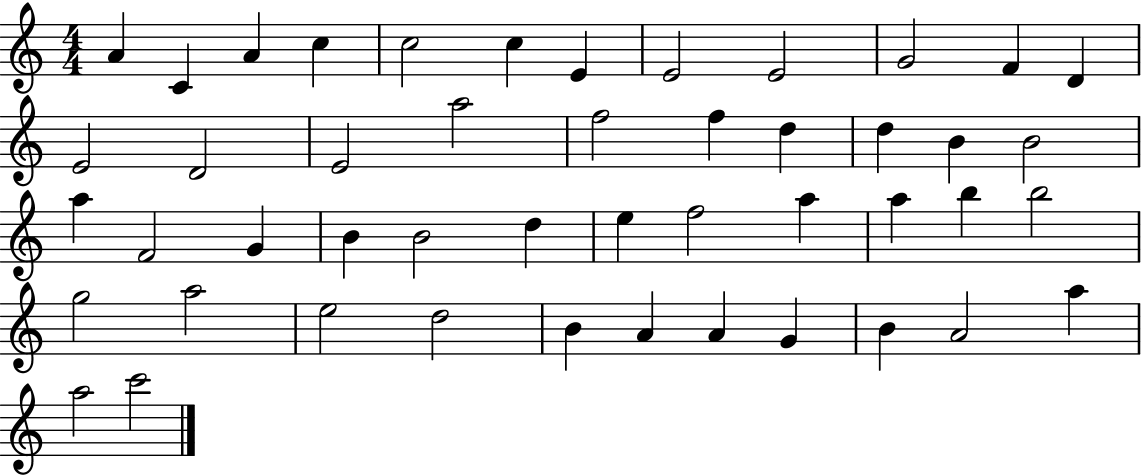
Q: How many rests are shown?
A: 0